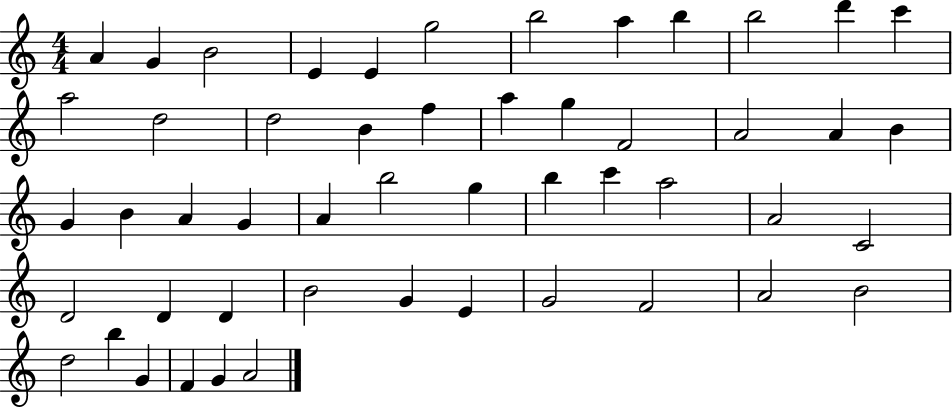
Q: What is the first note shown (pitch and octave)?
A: A4